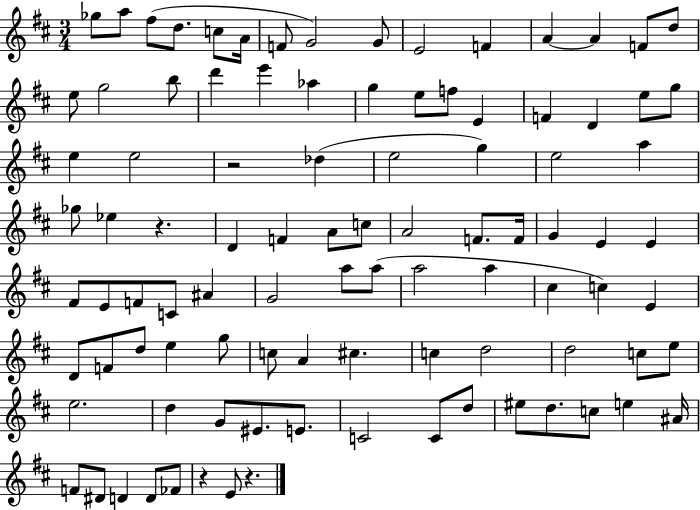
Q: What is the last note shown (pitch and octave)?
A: E4